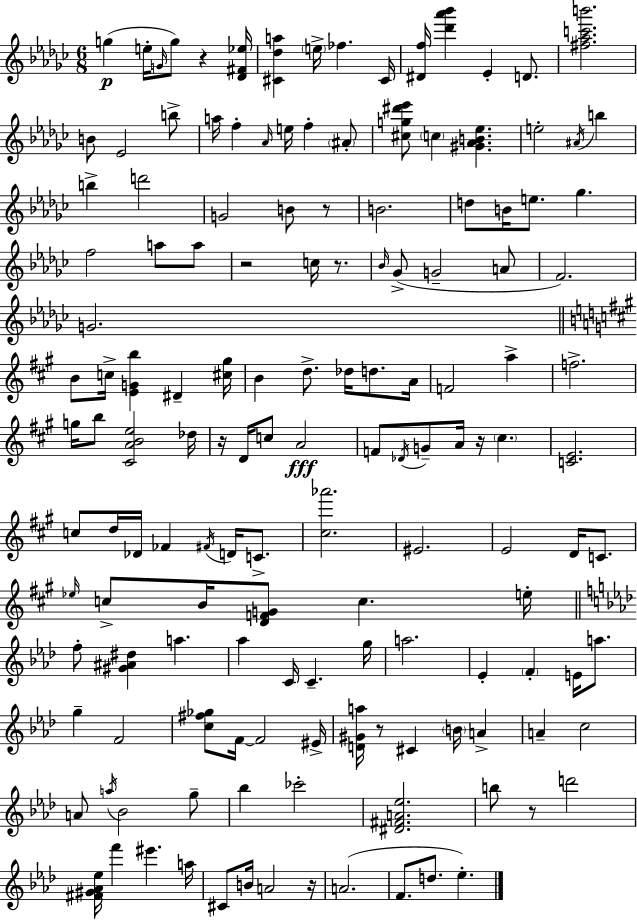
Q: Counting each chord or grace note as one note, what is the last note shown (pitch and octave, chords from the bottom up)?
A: Eb5